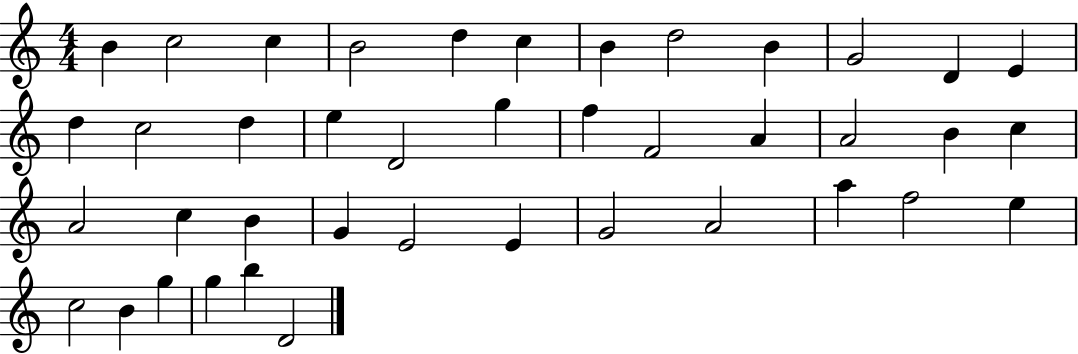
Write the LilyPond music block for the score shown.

{
  \clef treble
  \numericTimeSignature
  \time 4/4
  \key c \major
  b'4 c''2 c''4 | b'2 d''4 c''4 | b'4 d''2 b'4 | g'2 d'4 e'4 | \break d''4 c''2 d''4 | e''4 d'2 g''4 | f''4 f'2 a'4 | a'2 b'4 c''4 | \break a'2 c''4 b'4 | g'4 e'2 e'4 | g'2 a'2 | a''4 f''2 e''4 | \break c''2 b'4 g''4 | g''4 b''4 d'2 | \bar "|."
}